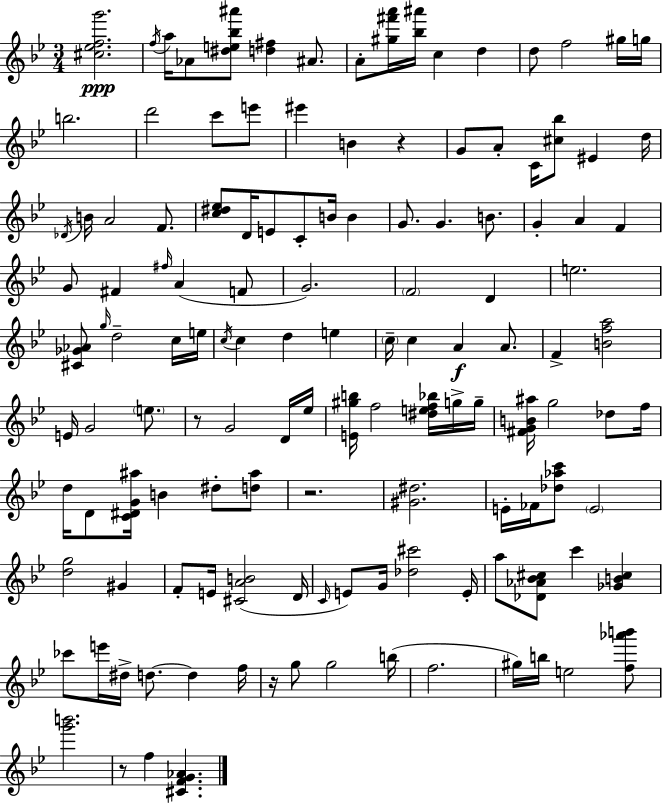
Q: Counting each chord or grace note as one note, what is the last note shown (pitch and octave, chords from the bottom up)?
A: [C#4,F4,G4,Ab4]